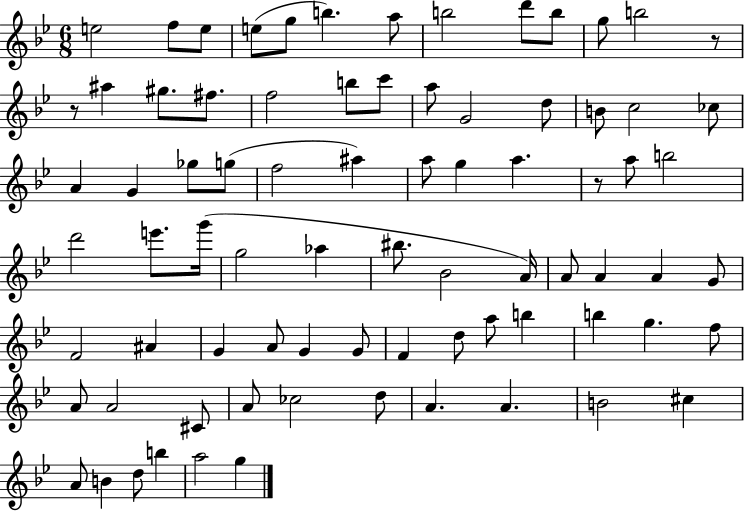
X:1
T:
M:6/8
L:1/8
K:Bb
=e4 f =e | (=e g =b3) a | =b4 d' =b | g =b4 z |
z ^a2 ^g3/2 ^f3/2 | f4 =b c' | a G4 d | =B c4 _c |
A2 G2 _g (=g | f4 ^a2) | a g2 a3 | z a =b4 |
d'4 =e'3/2 (g'/2 | g4 _a2 | ^b3/2 _B4 A/2) | A A2 A2 G |
F4 ^A2 | G2 A G2 G | F2 d a =b2 | =b2 g3 f |
A A4 ^C | A _c4 d | A3 A3 | =B4 ^c2 |
A =B2 d =b2 | a4 g2 |]